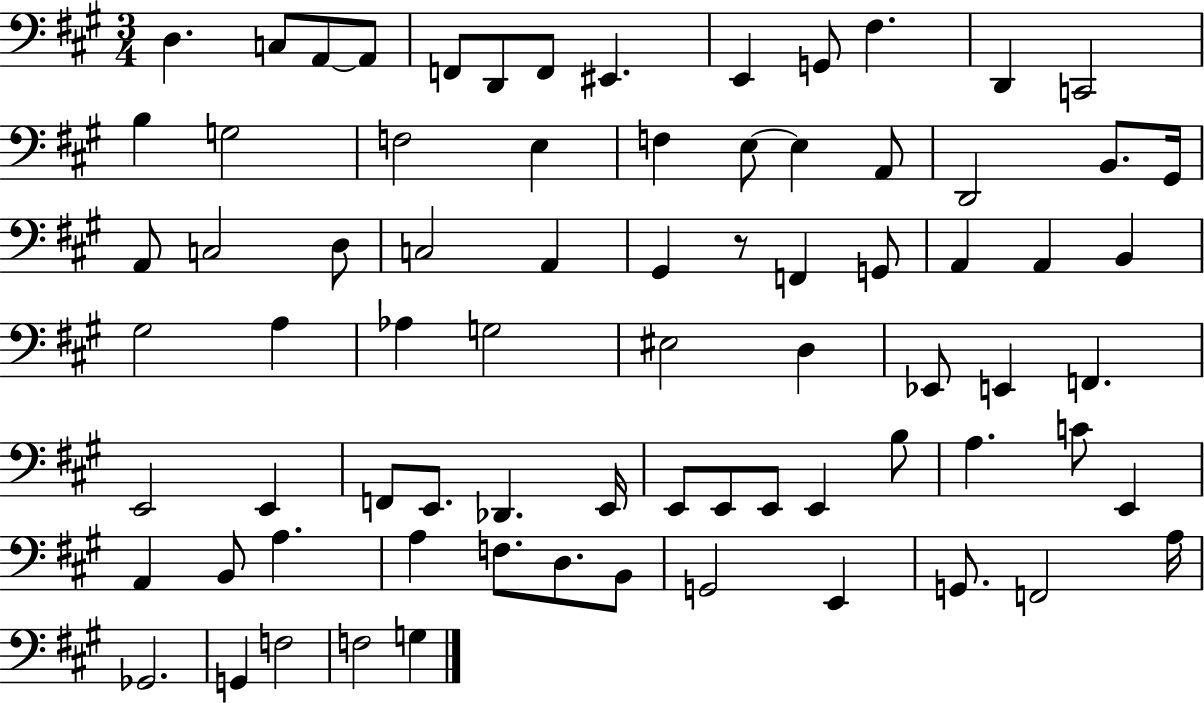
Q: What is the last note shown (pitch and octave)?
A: G3